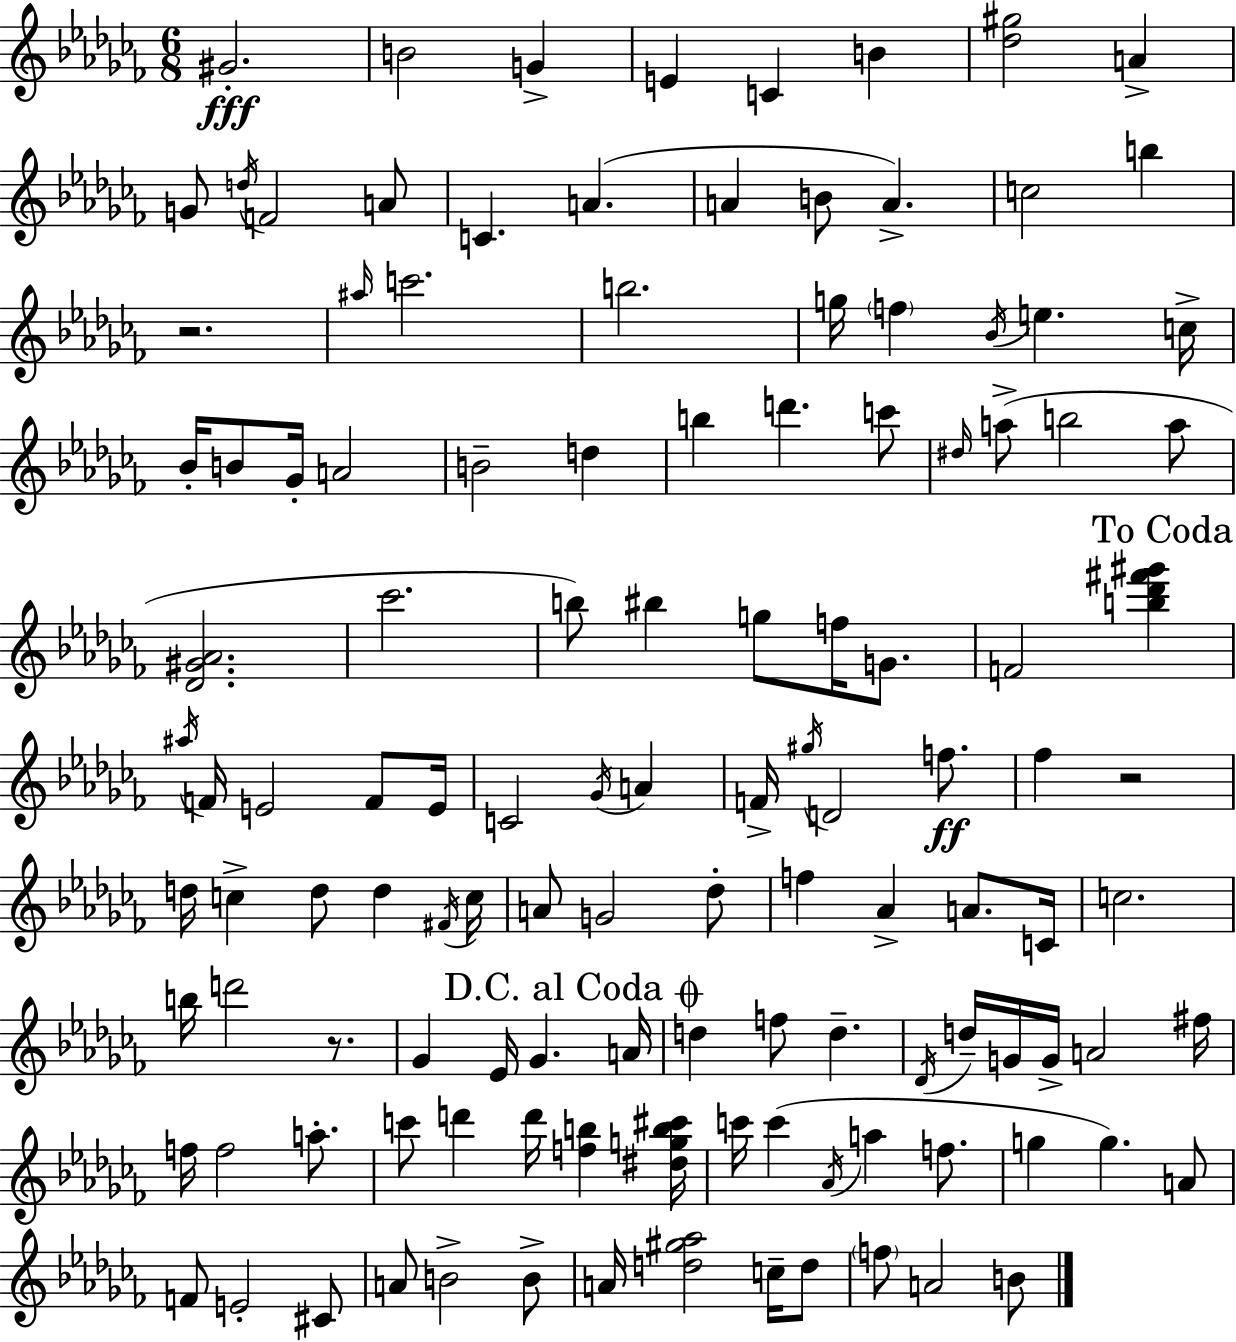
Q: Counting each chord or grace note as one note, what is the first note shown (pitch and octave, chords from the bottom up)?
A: G#4